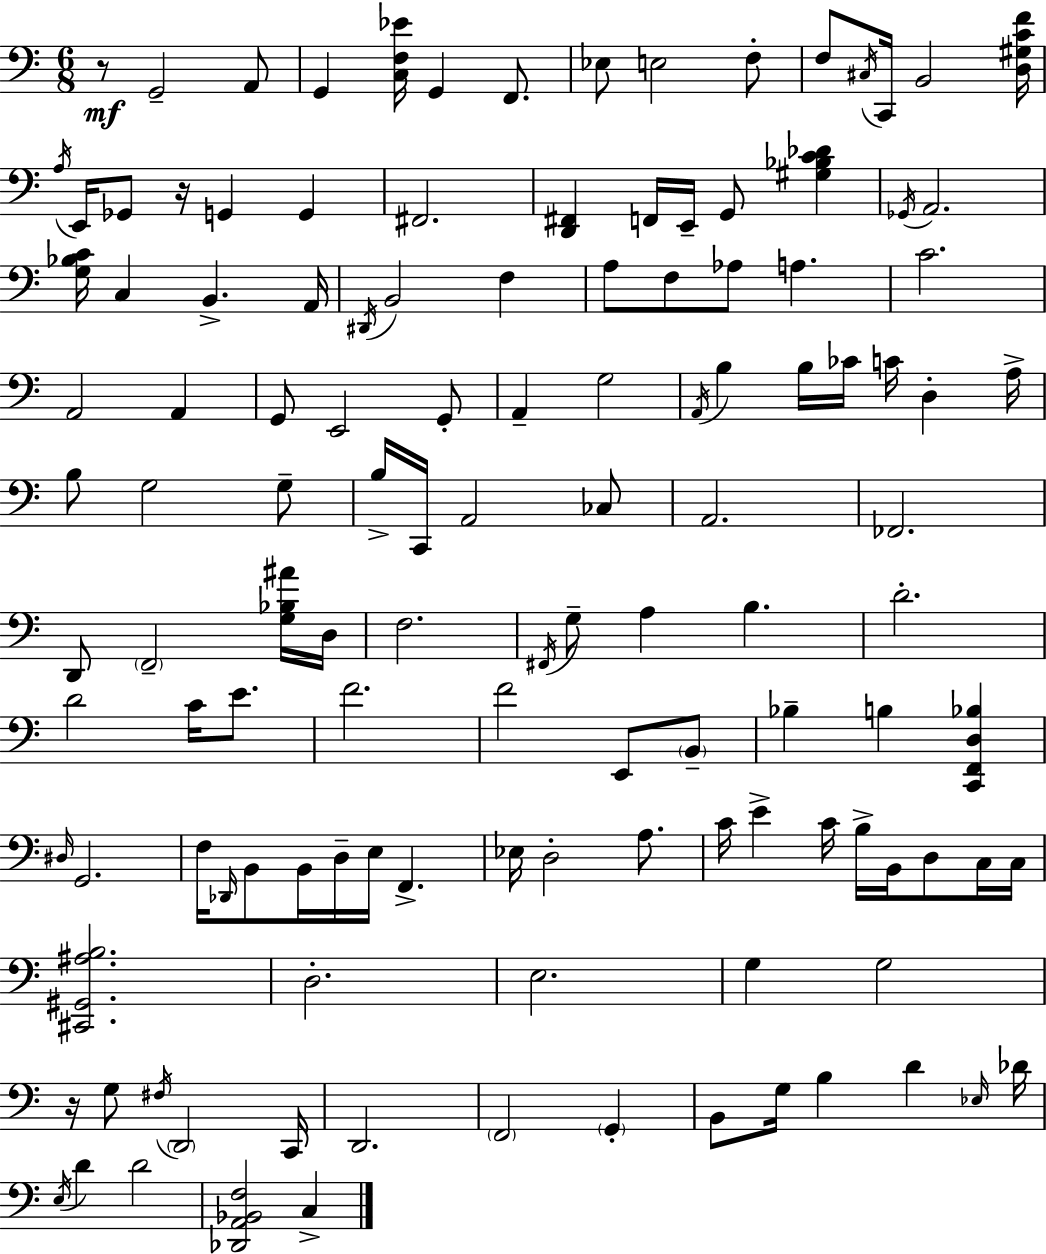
X:1
T:
M:6/8
L:1/8
K:Am clef=bass
!mf!z !tenuto!G,,4 A,, | G,,2 [C,F,_E]/2 G,,2 F,,3/2 | _E, =E,4 .F, | F, {/^C,/2} =C,,/2 B,,4 [D,^G,=CF]/2 |
{/A,/2} E,,/2 _G,, z/2 =G,,2 =G,,2 | ^F,,6 | [D,,^F,,]2 =F,,/2 !tenuto!E,,/2 G,, [^G,_B,C_D]2 | {/_G,,/2} A,,6 |
[G,_B,C]/2 C,2 !accent!=B,,3 A,,/2 | {/^D,,/2} B,,4 F,2 | A, F, _A, =A,3 | C6 |
A,,4 A,,2 | G,, E,,4 .G,, | !tenuto!A,,2 G,4 | {/A,,/2} B,2 B,/2 _C/2 =C/2 .D,2 !accent!A,/2 |
B, G,4 !tenuto!G, | !accent!B,/2 C,,/2 A,,4 _C, | A,,6 | _F,,6 |
D,, !tenuto!F,,4 [G,_B,^A]/2 D,/2 | F,6 | {/^F,,/2} !tenuto!G, A,2 B,3 | .D6 |
D4 C/2 E3/2 | F6 | F4 E,, !tenuto!B,, | !tenuto!_B,2 =B,2 [C,,F,,D,_B,]2 |
{^D,/2} G,,6 | F,/2 {_D,,/2} B,, B,,/2 !tenuto!=D,/2 E,/2 !accent!F,,3 | _E,/2 .D,4 A,3/2 | C/2 !accent!E2 C/2 !accent!B,/2 B,,/2 D, C,/2 C,/2 |
[^C,,^G,,^A,B,]6 | .D,6 | E,6 | G,2 G,4 |
z/2 G, {/^F,/2} D,,4 C,,/2 | D,,6 | F,,4 .G,,2 | B,, G,/2 B,2 D2 {_E,/2} _D/2 |
{/E,/2} D2 D4 | [_D,,A,,_B,,F,]4 !accent!C,2 |]